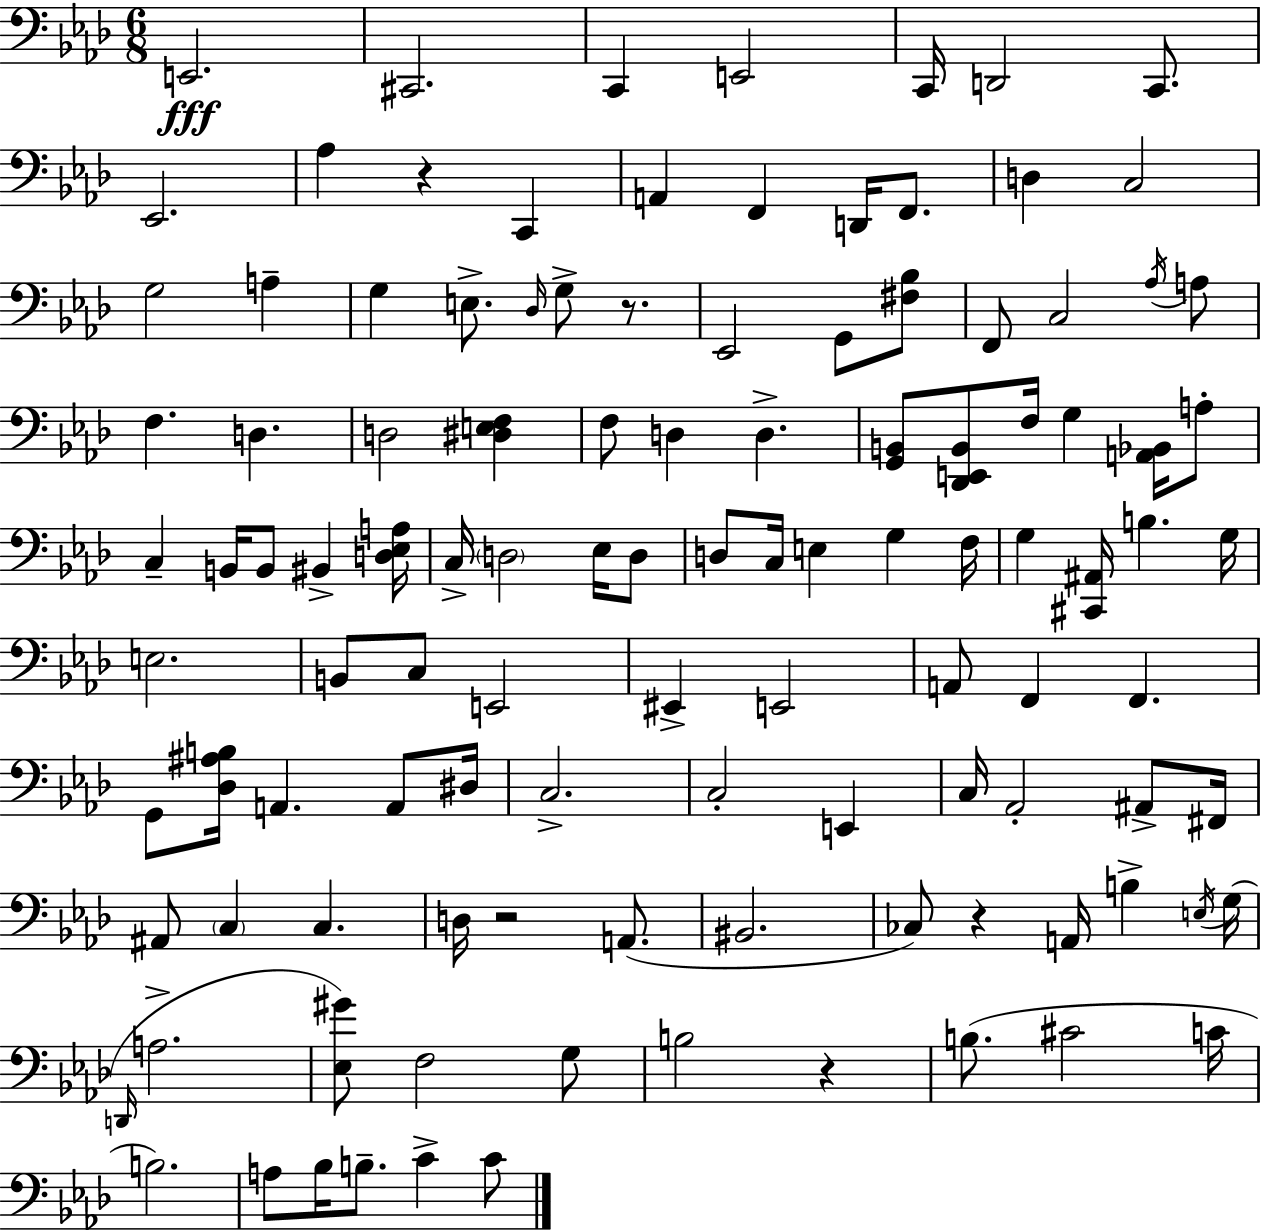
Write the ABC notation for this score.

X:1
T:
M:6/8
L:1/8
K:Fm clef=bass
!fff!=E,,6 | ^C,,6 | C,,2 =E,,4 | C,,/2 =D,,4 C,,3/2 |
E,,6 | A,2 z2 C,,2 | =A,,2 F,,2 =D,,/2 F,,3/2 | =D,2 C,4 |
G,4 !tenuto!=A,2 | G,2 !accent!=E,3/2 {D,/2} !accent!G, z3/2 | E,,4 G,, [^F,B,] | F,, C,4 {/A,/2} =A, |
F,3 =D,3 | =D,4 [^D,=E,F,]2 | F, =D,2 !accent!=D,3 | [G,,=B,,] [D,,=E,,=B,,] F,/2 G,2 [=A,,_B,,]/2 .=A, |
!tenuto!C,2 =B,,/2 =B,, !accent!^B,,2 [=D,E,=A,]/2 | !accent!C,/2 =D,4 E,/2 =D, | =D, C,/2 =E,2 G,2 F,/2 | G,2 [^C,,^A,,]/2 =B,3 G,/2 |
=E,6 | =B,, C, =E,,4 | !accent!^E,,2 =E,,4 | =A,, F,,2 F,,3 |
G,, [D,^A,=B,]/2 =A,,3 =A,, ^D,/2 | !accent!C,6 | .C,4 =E,,2 | C,/2 .A,,4 !accent!^A,, ^F,,/2 |
^A,, C,2 C,3 | =D,/2 z4 (=A,,3/2 | ^B,,6 | _C,) z2 =A,,/2 !accent!=B,2 {/=E,/2} (G,/2 |
{=D,,/2} !accent!=A,6 | [E,^G]) F,4 =G, | =B,4 z2 | (=B,3/2 ^C4 =C/2 |
=B,6) | =A, B,/2 !tenuto!=B,3/2 !accent!C2 C |]